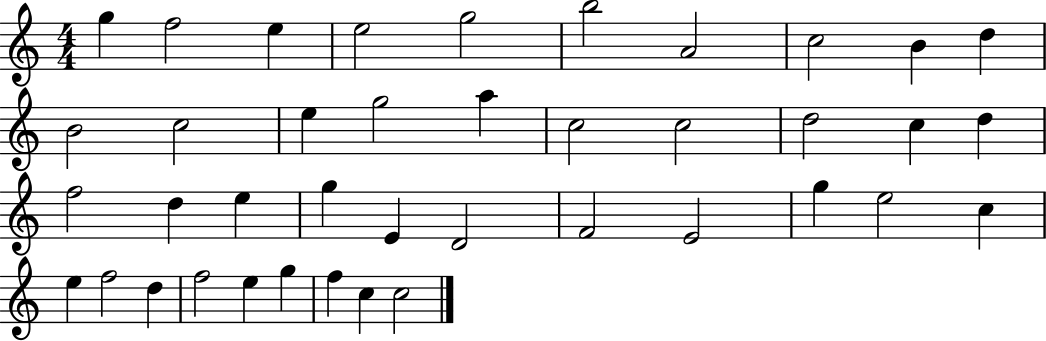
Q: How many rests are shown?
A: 0